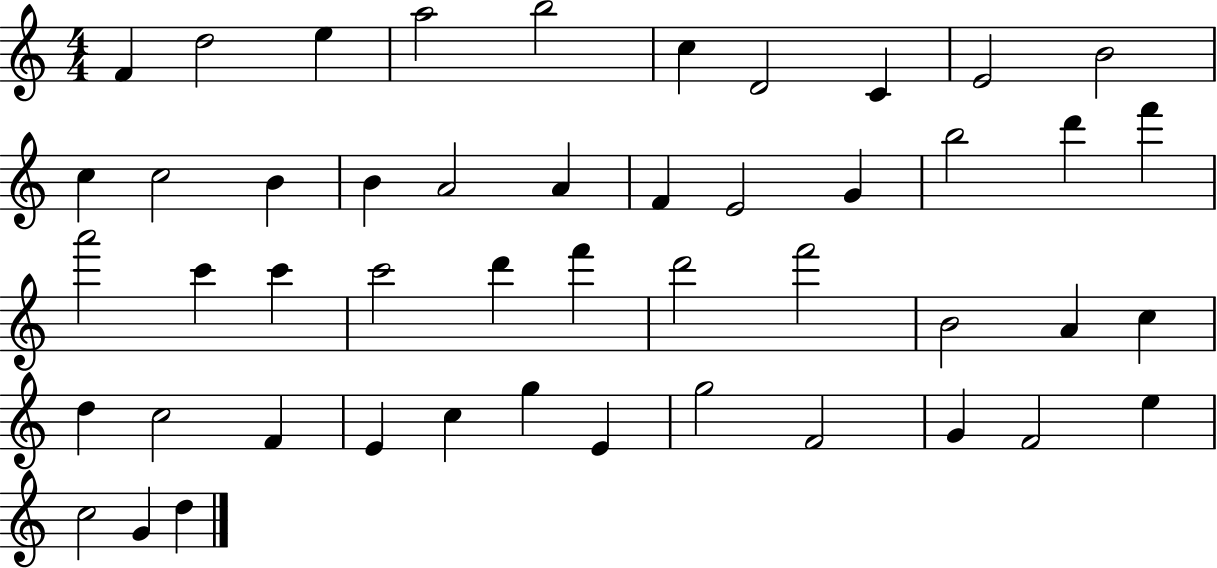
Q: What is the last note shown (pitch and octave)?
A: D5